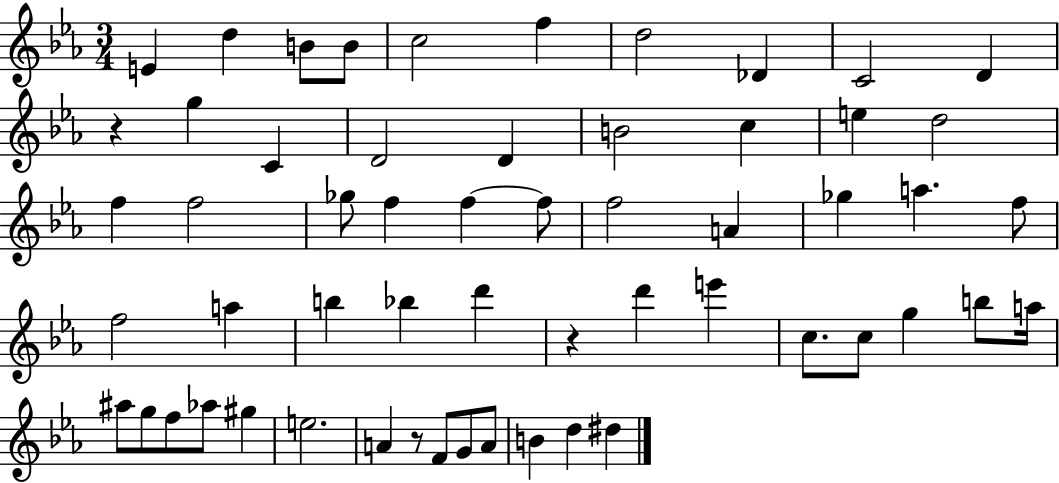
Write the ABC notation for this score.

X:1
T:
M:3/4
L:1/8
K:Eb
=E2 d2 =B =B | c4 f2 | d4 _D2 | C4 D2 |
z2 g2 C2 | D4 D2 | =B4 c2 | =e2 d4 |
f2 f4 | _g f2 f2- f | f4 =A2 | _g2 =a3 f |
f4 =a2 | =b2 _b2 d'2 | z2 d'2 =e'2 | c3/2 c g2 =b =a/2 |
^a g f _a ^g2 | =e6 | =A2 z F G =A | =B2 d2 ^d2 |]